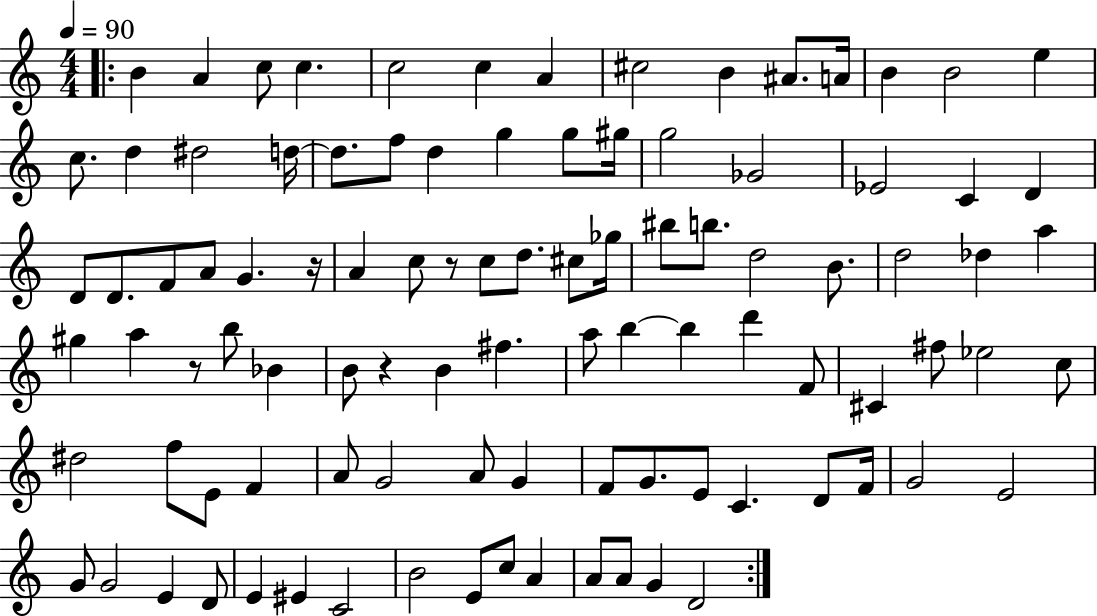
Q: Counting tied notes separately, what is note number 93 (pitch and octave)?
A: G4